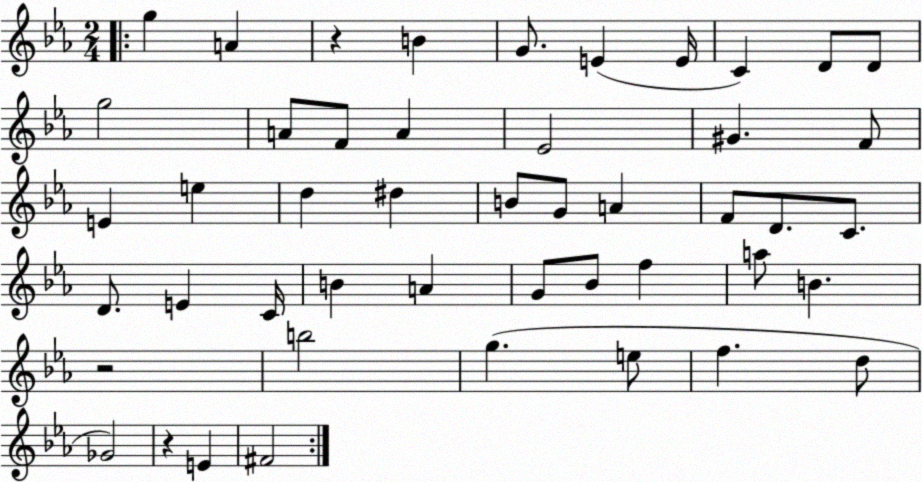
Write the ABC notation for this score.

X:1
T:
M:2/4
L:1/8
K:Eb
|: g2 =A2 | z2 =B2 | G3/2 (=E2 =E/2 | C2) D D |
g4 | =A F =A2 | E4 | ^G3 F |
=E2 =e2 | d2 ^d2 | =B G =A2 | F D3/2 C3/2 |
D3/2 =E2 C/2 | =B2 =A2 | G B f2 | =a =B3 |
z4 | =b4 | (g3 =e | f3 d |
_G4) | z2 =E2 | ^F4 :|